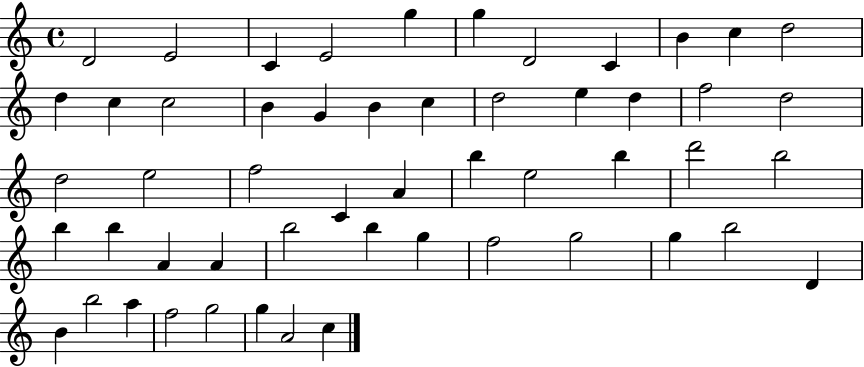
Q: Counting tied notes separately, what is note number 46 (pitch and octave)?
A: B4